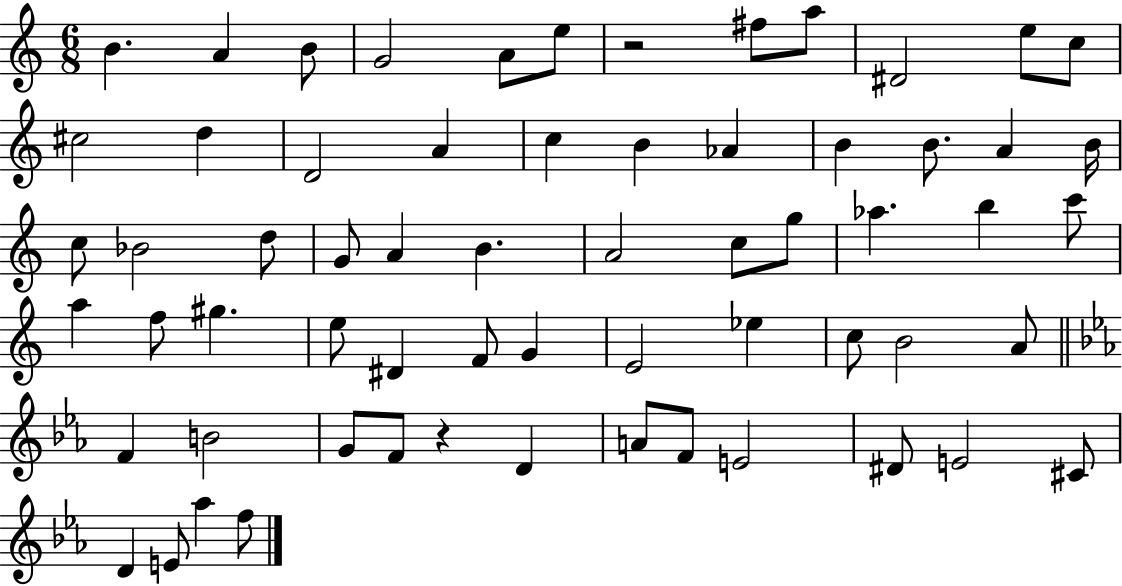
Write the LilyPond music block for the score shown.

{
  \clef treble
  \numericTimeSignature
  \time 6/8
  \key c \major
  b'4. a'4 b'8 | g'2 a'8 e''8 | r2 fis''8 a''8 | dis'2 e''8 c''8 | \break cis''2 d''4 | d'2 a'4 | c''4 b'4 aes'4 | b'4 b'8. a'4 b'16 | \break c''8 bes'2 d''8 | g'8 a'4 b'4. | a'2 c''8 g''8 | aes''4. b''4 c'''8 | \break a''4 f''8 gis''4. | e''8 dis'4 f'8 g'4 | e'2 ees''4 | c''8 b'2 a'8 | \break \bar "||" \break \key ees \major f'4 b'2 | g'8 f'8 r4 d'4 | a'8 f'8 e'2 | dis'8 e'2 cis'8 | \break d'4 e'8 aes''4 f''8 | \bar "|."
}